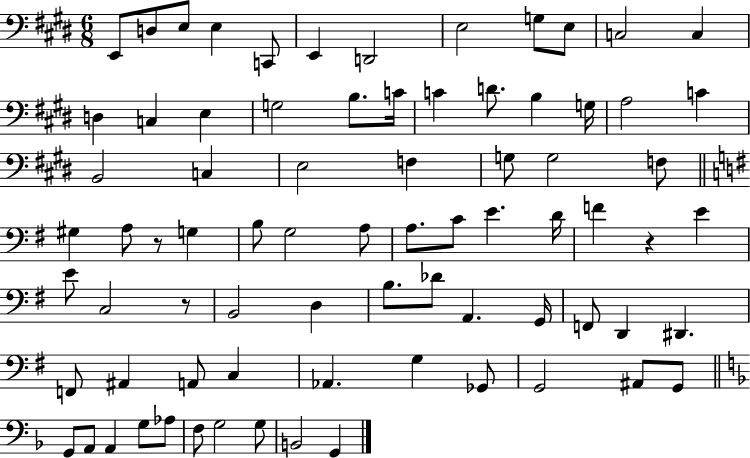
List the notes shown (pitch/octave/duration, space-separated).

E2/e D3/e E3/e E3/q C2/e E2/q D2/h E3/h G3/e E3/e C3/h C3/q D3/q C3/q E3/q G3/h B3/e. C4/s C4/q D4/e. B3/q G3/s A3/h C4/q B2/h C3/q E3/h F3/q G3/e G3/h F3/e G#3/q A3/e R/e G3/q B3/e G3/h A3/e A3/e. C4/e E4/q. D4/s F4/q R/q E4/q E4/e C3/h R/e B2/h D3/q B3/e. Db4/e A2/q. G2/s F2/e D2/q D#2/q. F2/e A#2/q A2/e C3/q Ab2/q. G3/q Gb2/e G2/h A#2/e G2/e G2/e A2/e A2/q G3/e Ab3/e F3/e G3/h G3/e B2/h G2/q